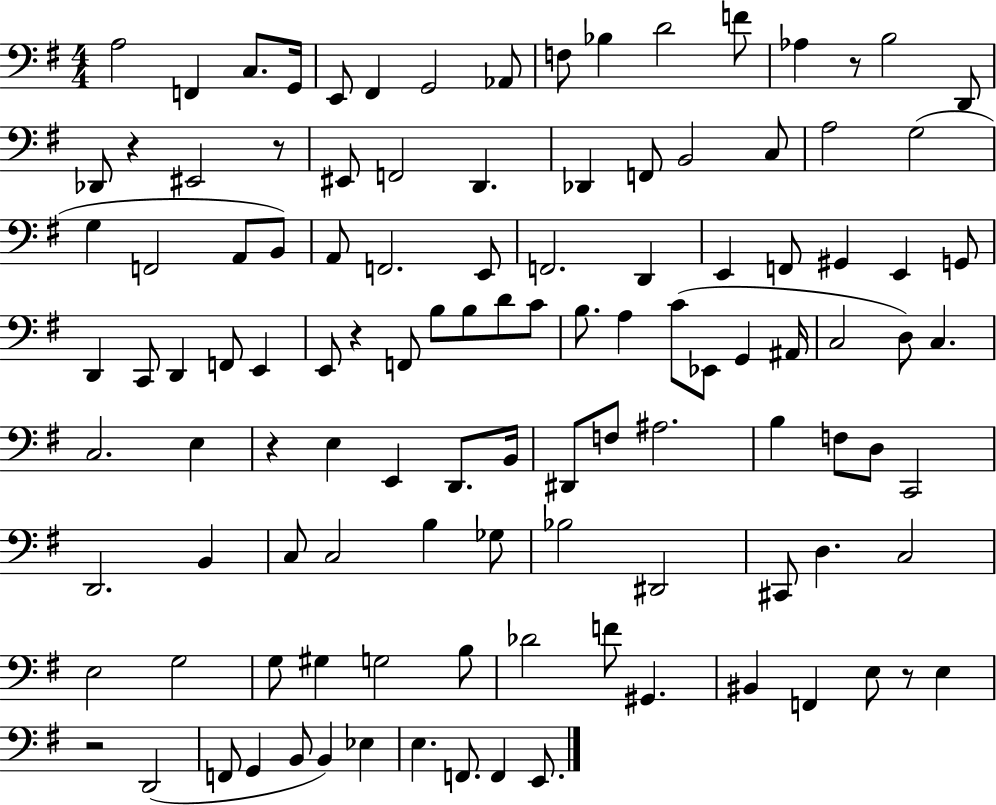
{
  \clef bass
  \numericTimeSignature
  \time 4/4
  \key g \major
  a2 f,4 c8. g,16 | e,8 fis,4 g,2 aes,8 | f8 bes4 d'2 f'8 | aes4 r8 b2 d,8 | \break des,8 r4 eis,2 r8 | eis,8 f,2 d,4. | des,4 f,8 b,2 c8 | a2 g2( | \break g4 f,2 a,8 b,8) | a,8 f,2. e,8 | f,2. d,4 | e,4 f,8 gis,4 e,4 g,8 | \break d,4 c,8 d,4 f,8 e,4 | e,8 r4 f,8 b8 b8 d'8 c'8 | b8. a4 c'8( ees,8 g,4 ais,16 | c2 d8) c4. | \break c2. e4 | r4 e4 e,4 d,8. b,16 | dis,8 f8 ais2. | b4 f8 d8 c,2 | \break d,2. b,4 | c8 c2 b4 ges8 | bes2 dis,2 | cis,8 d4. c2 | \break e2 g2 | g8 gis4 g2 b8 | des'2 f'8 gis,4. | bis,4 f,4 e8 r8 e4 | \break r2 d,2( | f,8 g,4 b,8 b,4) ees4 | e4. f,8. f,4 e,8. | \bar "|."
}